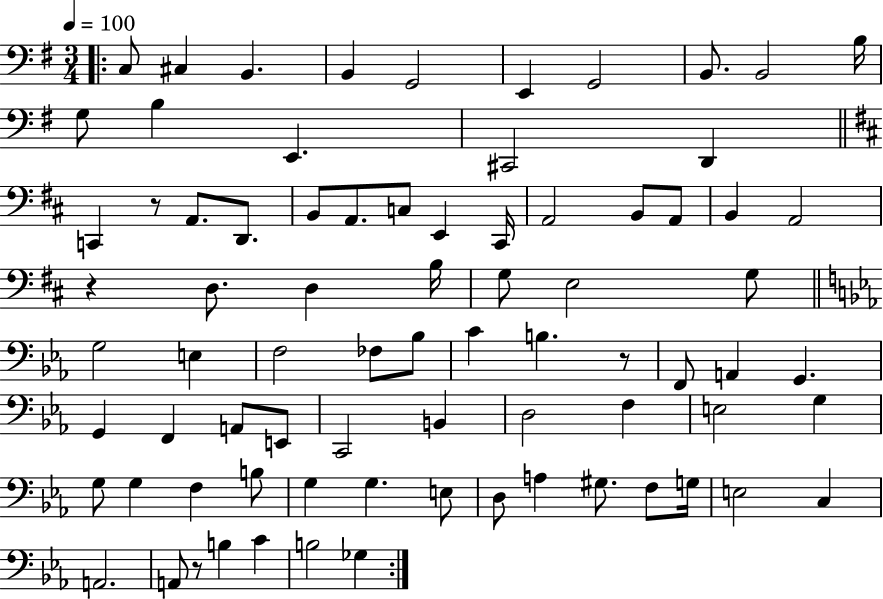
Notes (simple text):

C3/e C#3/q B2/q. B2/q G2/h E2/q G2/h B2/e. B2/h B3/s G3/e B3/q E2/q. C#2/h D2/q C2/q R/e A2/e. D2/e. B2/e A2/e. C3/e E2/q C#2/s A2/h B2/e A2/e B2/q A2/h R/q D3/e. D3/q B3/s G3/e E3/h G3/e G3/h E3/q F3/h Fb3/e Bb3/e C4/q B3/q. R/e F2/e A2/q G2/q. G2/q F2/q A2/e E2/e C2/h B2/q D3/h F3/q E3/h G3/q G3/e G3/q F3/q B3/e G3/q G3/q. E3/e D3/e A3/q G#3/e. F3/e G3/s E3/h C3/q A2/h. A2/e R/e B3/q C4/q B3/h Gb3/q